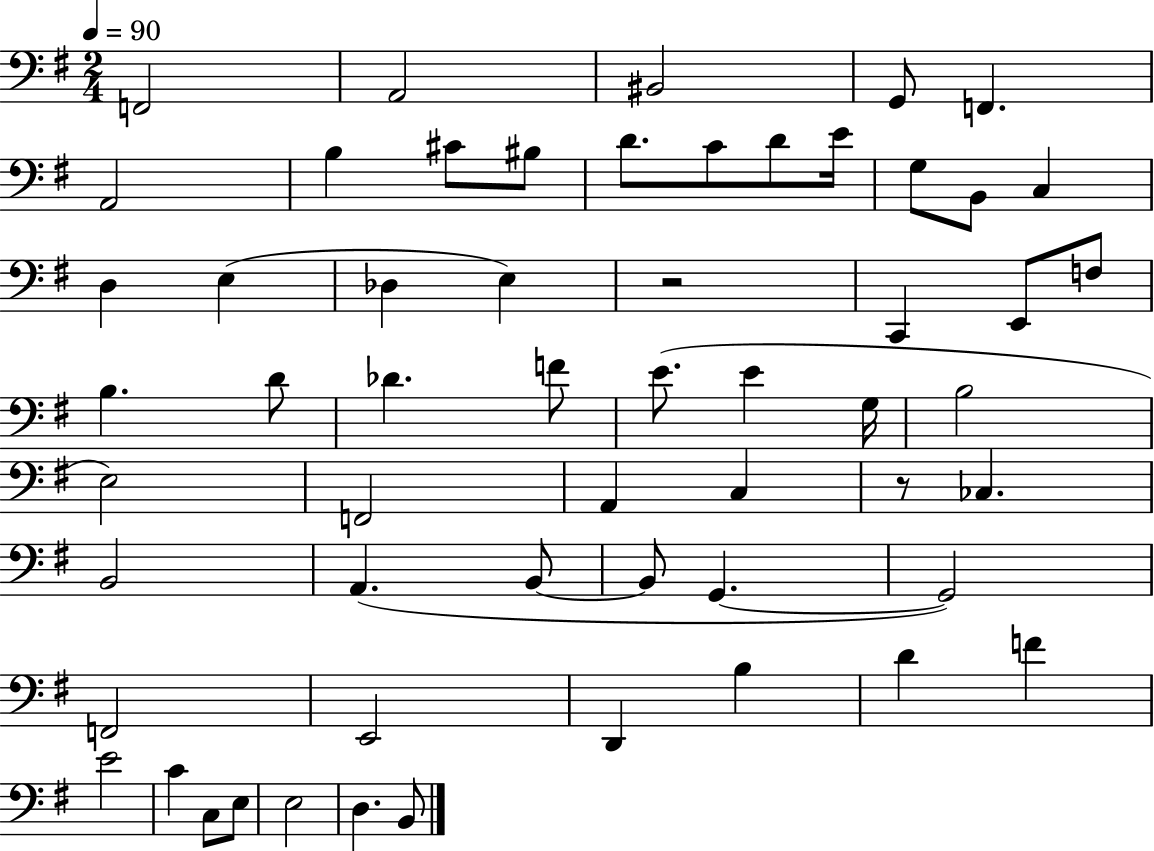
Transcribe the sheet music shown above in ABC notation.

X:1
T:
M:2/4
L:1/8
Q:1/4=90
K:G clef=bass
=F,,4 | A,,4 | ^B,,4 | G,, =F,,3 |
A,,4 | B,2 ^C ^B, | D3/2 C D E/2 | G, B,, C,2 |
D,2 (E,2 | _D,2 E,2) | z4 | C,,2 E,, =F, |
B,3 D | _D3 =F | (E3/2 E2 G,/2 | B,4 |
E,4) | =F,,4 | A,,2 C,2 | z _C,3 |
B,,4 | (A,,3 B,,- | B,, G,,3- | G,,4) |
=F,,4 | E,,4 | D,,2 B,2 | D2 =F2 |
E4 | C2 C, E, | E,4 | D,3 B,, |]